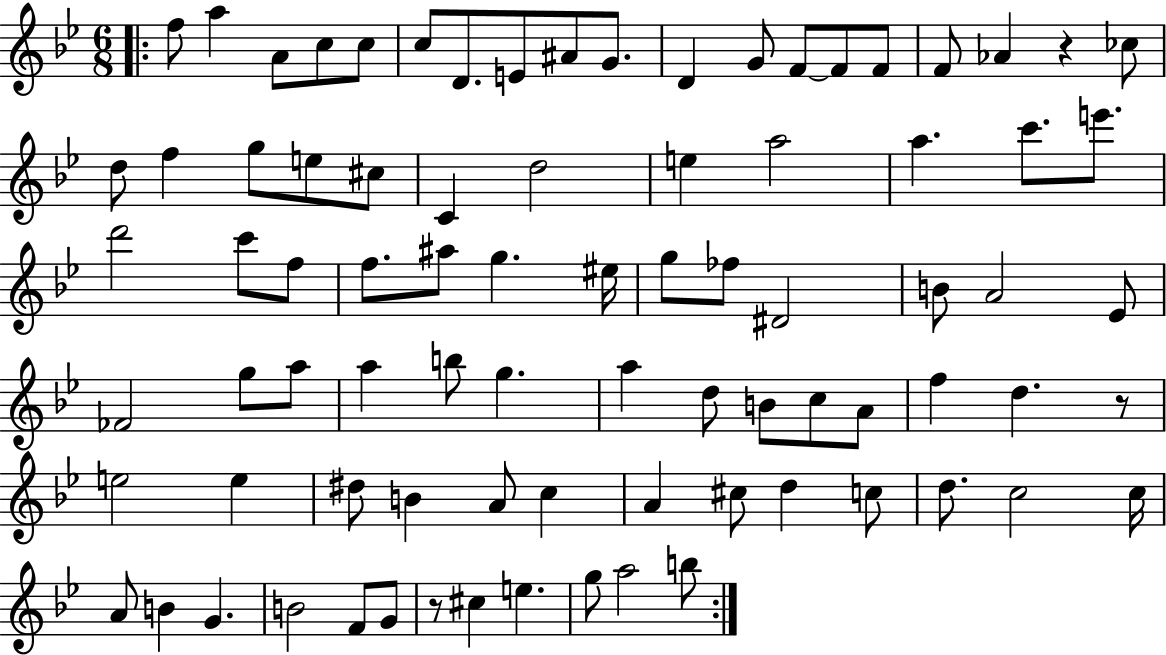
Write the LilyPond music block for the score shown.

{
  \clef treble
  \numericTimeSignature
  \time 6/8
  \key bes \major
  \repeat volta 2 { \bar ".|:" f''8 a''4 a'8 c''8 c''8 | c''8 d'8. e'8 ais'8 g'8. | d'4 g'8 f'8~ f'8 f'8 | f'8 aes'4 r4 ces''8 | \break d''8 f''4 g''8 e''8 cis''8 | c'4 d''2 | e''4 a''2 | a''4. c'''8. e'''8. | \break d'''2 c'''8 f''8 | f''8. ais''8 g''4. eis''16 | g''8 fes''8 dis'2 | b'8 a'2 ees'8 | \break fes'2 g''8 a''8 | a''4 b''8 g''4. | a''4 d''8 b'8 c''8 a'8 | f''4 d''4. r8 | \break e''2 e''4 | dis''8 b'4 a'8 c''4 | a'4 cis''8 d''4 c''8 | d''8. c''2 c''16 | \break a'8 b'4 g'4. | b'2 f'8 g'8 | r8 cis''4 e''4. | g''8 a''2 b''8 | \break }
}